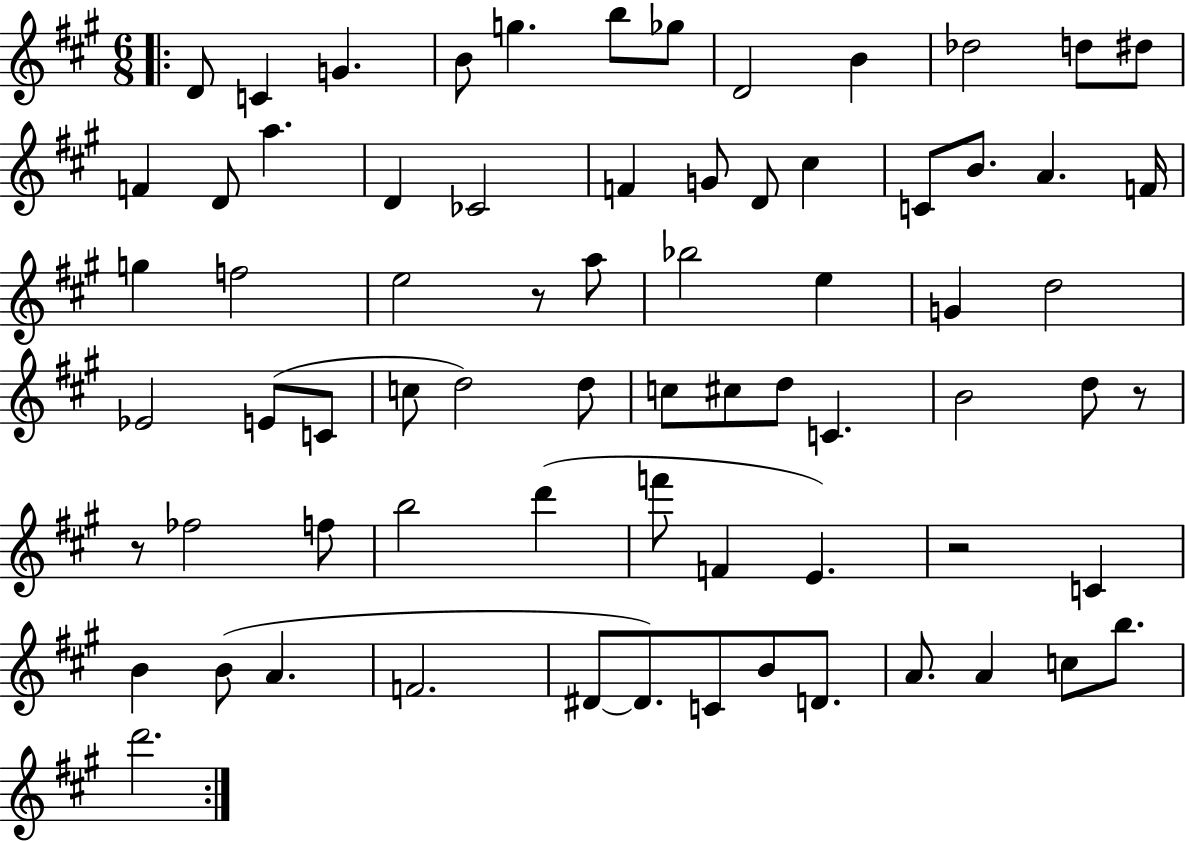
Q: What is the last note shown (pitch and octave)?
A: D6